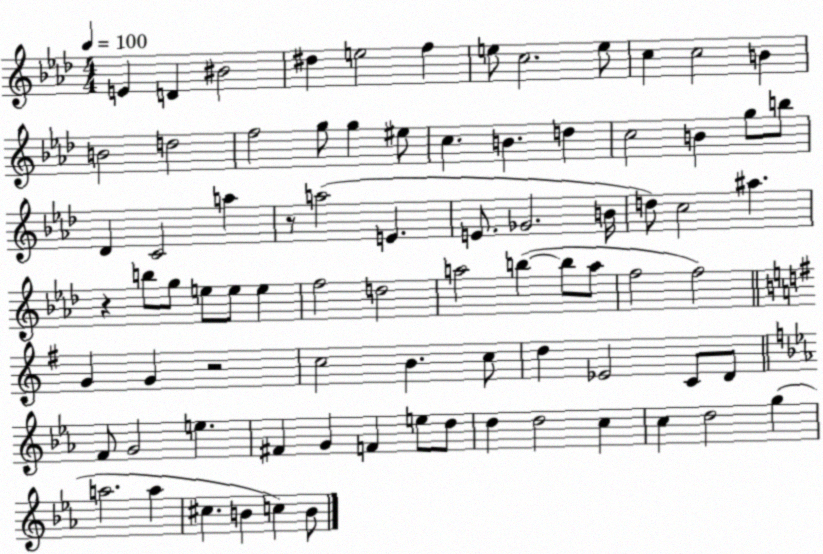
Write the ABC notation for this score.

X:1
T:
M:4/4
L:1/8
Q:1/4=100
K:Ab
=E2 =D2 ^B4 | ^d2 =e4 f2 | =e c6 =e | c2 c4 =B2 |
=B4 =d4 | f4 g g2 ^e | c3 =B3 =d2 | c4 =B2 g =b |
D2 C4 =a2 | z (=a4 =E3 | =E3/2 _G6 =B/2 | =d) c4 ^a3 |
z2 =b g =e =e =e2 | f4 =d4 | =a4 (=b2- =b =a | f4 f4) ||
K:Em
G2 G2 z4 | c4 B3 c | d2 _E4 C D ||
K:Eb
F G4 =e3 | ^F2 G2 =F2 =e d | d2 d4 c2 | c2 d4 (g2 |
=a6 =a2 | ^c3 =B2 =c2) =B |]